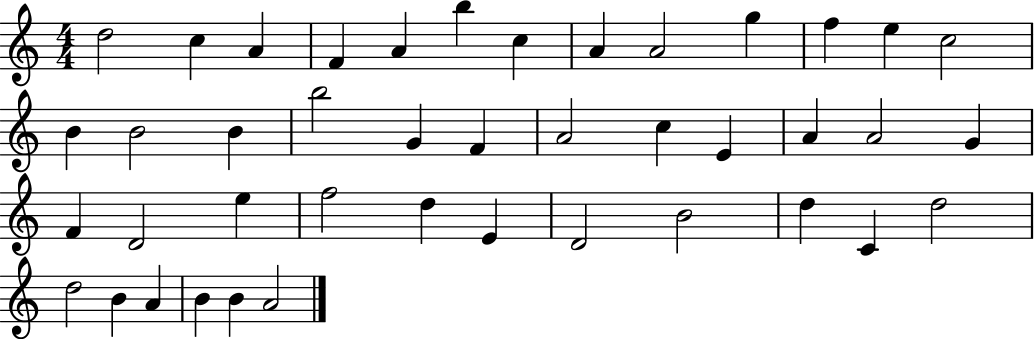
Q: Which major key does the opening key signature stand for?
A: C major